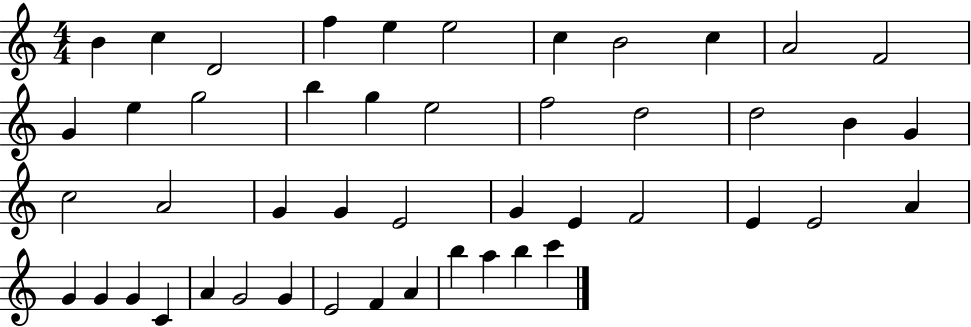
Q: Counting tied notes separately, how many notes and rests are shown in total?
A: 47